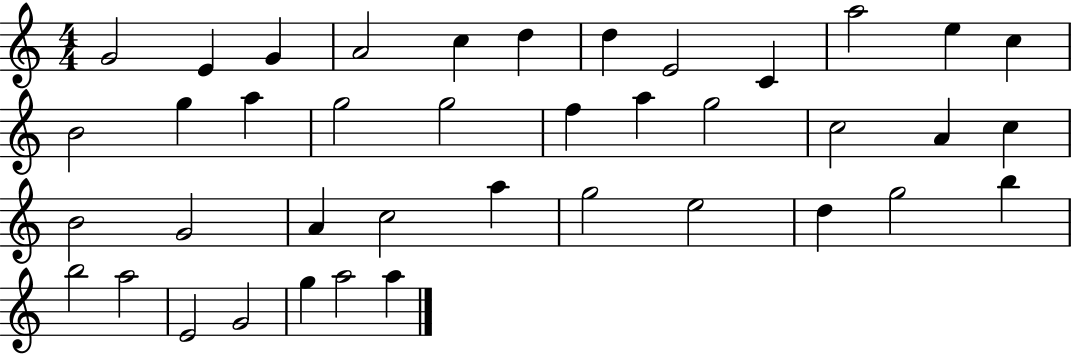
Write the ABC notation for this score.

X:1
T:
M:4/4
L:1/8
K:C
G4 E2 G2 | A4 c2 d2 | d2 E4 C2 | a4 e2 c2 |
B4 g2 a2 | g4 g4 | f2 a2 g4 | c4 A2 c2 |
B4 G4 | A2 c4 a2 | g4 e4 | d2 g4 b2 |
b4 a4 | E4 G4 | g2 a4 a2 |]